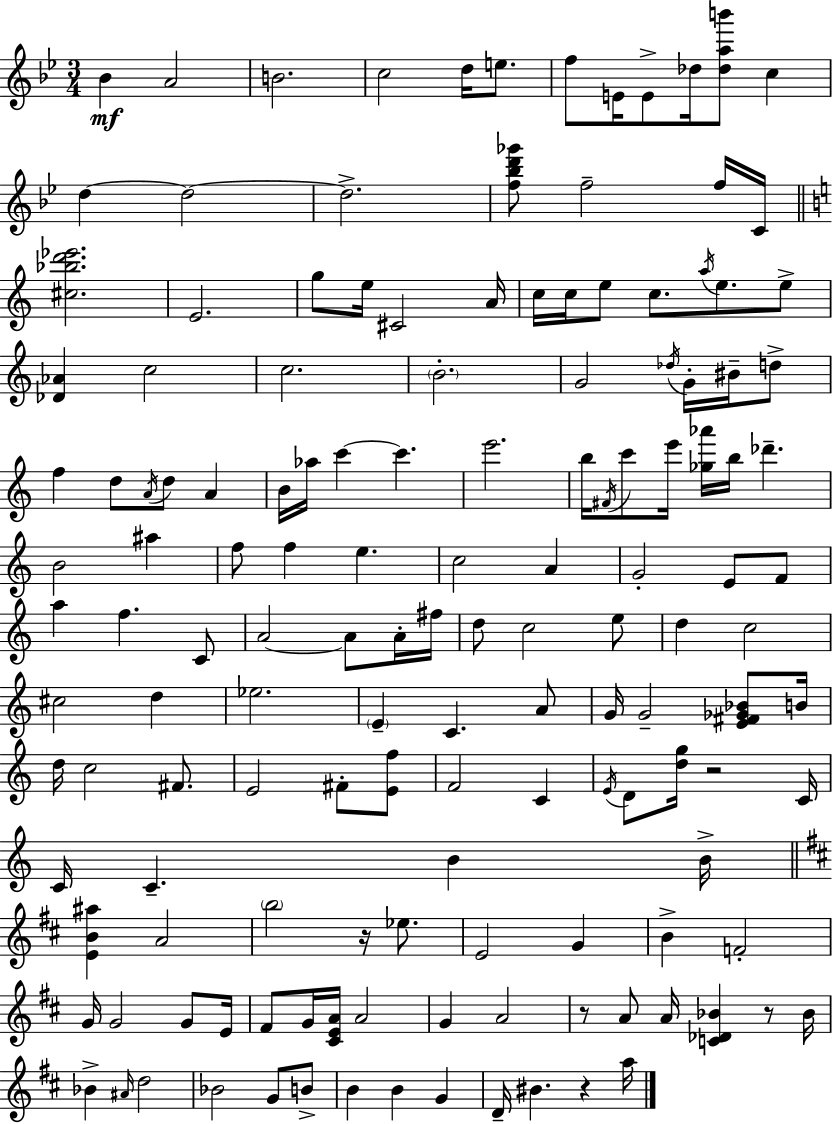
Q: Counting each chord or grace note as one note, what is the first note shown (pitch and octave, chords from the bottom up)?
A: Bb4